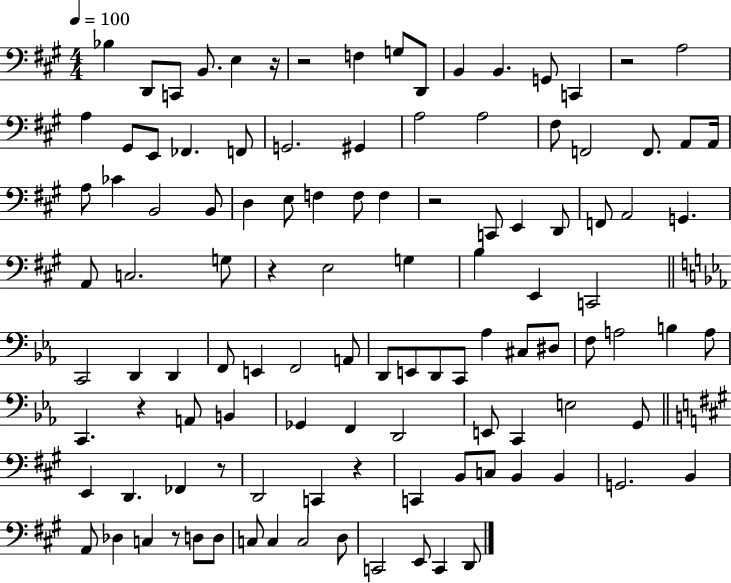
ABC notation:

X:1
T:
M:4/4
L:1/8
Q:1/4=100
K:A clef=bass
_B,2 D,, =C,, =B,,3/2 E,2 z/2 | z4 =F,2 =G, D,, | B,,2 B,,3 =G,, =C,,2 | z4 A,4 |
A,2 G,, E,, _F,,3 =F,, | =G,,6 ^G,,2 | A,4 A,4 | F, =F,,4 =F,,3/2 A,, A,,/2 |
A, _C2 B,,4 B,, | D,2 E, =F,2 =F, =F,2 | z4 =C,, E,,2 D,, | =F,, A,,4 =G,,3 |
A,, =C,6 =G, | z2 E,4 =G,2 | B,2 E,,2 =C,,4 ||
K:Eb clef=bass
C,,4 D,,2 D,,2 | F,, =E,,2 F,,4 =A,, | D,, =E,, D,, C,, A,2 ^C, ^D, | F, =A,4 =B,2 =A, |
C,,3 z2 =A,, =B,,2 | _G,,2 F,,2 D,,4 | =E,, C,,2 =E,4 G,, ||
K:A clef=bass
E,,2 D,,3 _F,,2 z | D,,4 =C,,2 z2 | =C,,2 B,, =C, B,,2 B,,2 | =G,,6 B,,2 |
A,, _D,2 =C,2 z =D, =D, | =C, =C,2 =C,4 D, | =C,,4 E,, =C,,2 D,, |]